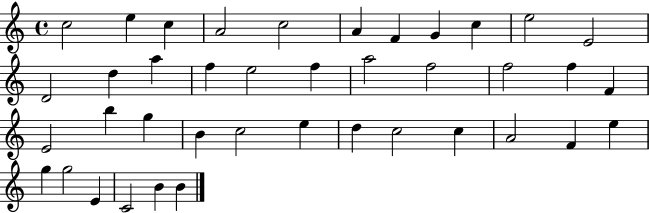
C5/h E5/q C5/q A4/h C5/h A4/q F4/q G4/q C5/q E5/h E4/h D4/h D5/q A5/q F5/q E5/h F5/q A5/h F5/h F5/h F5/q F4/q E4/h B5/q G5/q B4/q C5/h E5/q D5/q C5/h C5/q A4/h F4/q E5/q G5/q G5/h E4/q C4/h B4/q B4/q